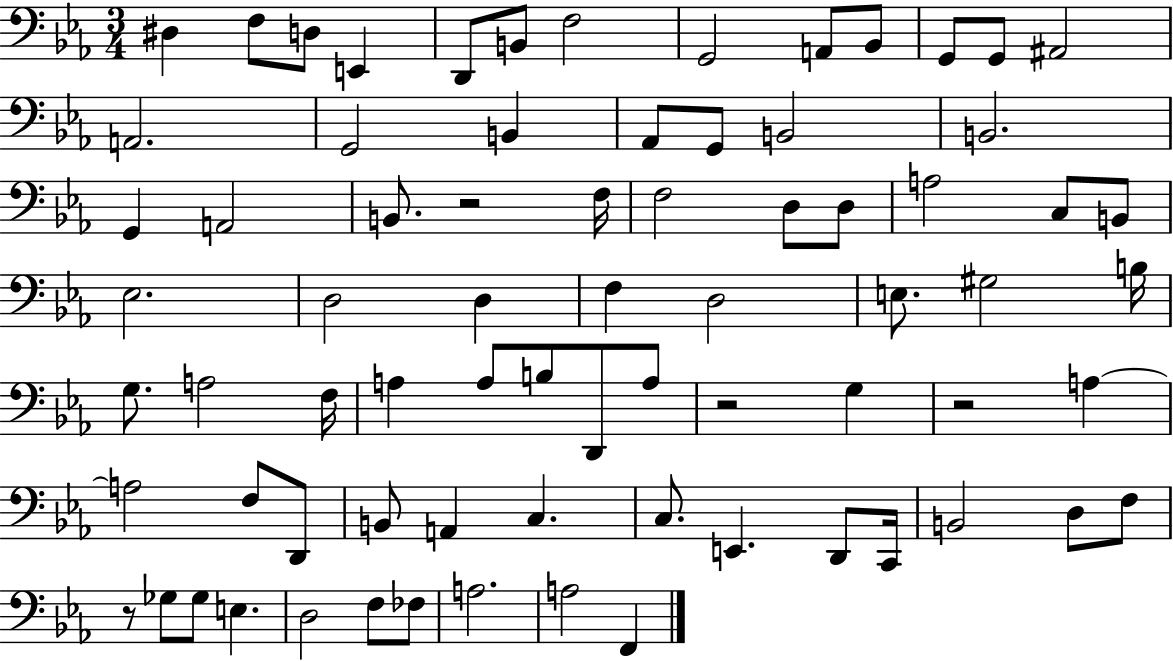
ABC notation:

X:1
T:
M:3/4
L:1/8
K:Eb clef=bass
^D,2 F, =D, =E,,2 | D,, =B,, F,4 | G,,4 =A,, B,, | G,, G,, ^A,,4 |
=A,,6 | G,,4 =B,,2 | A,, G,, =B,,4 | =B,,6 |
G,,2 =A,,4 | =B,,3/2 z4 F,/2 | F,4 D, D, | =A,4 C, =B,, |
E,6 | D,4 D,2 | F,2 D,4 | =E,3/2 ^G,4 =B,/2 |
G,3/2 =A,4 F,/2 | =A,2 =A, =B, D,, =A, | z4 G,2 | z4 =A,2- |
=A,4 F, D,, | =B,, =A,,2 C,3 | C,3/2 =E,,3 D,, C,,/2 | =B,,4 D, F, |
z _G, _G, =E,3 | D,4 F, _F, | =A,6 | =A,4 F,,2 |]